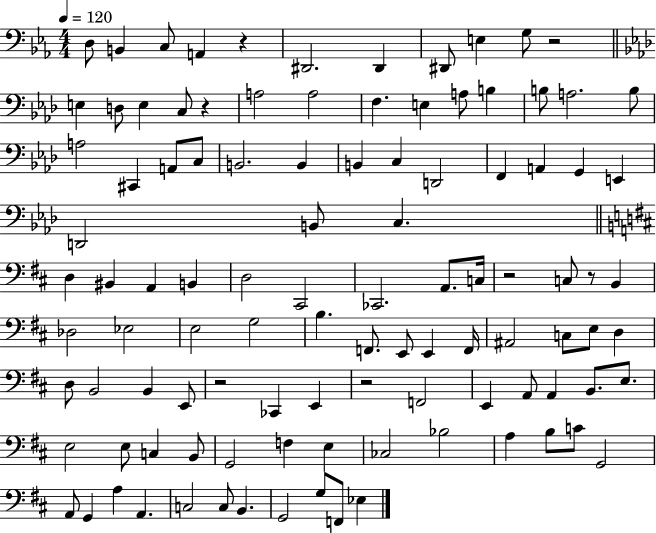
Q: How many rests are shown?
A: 7